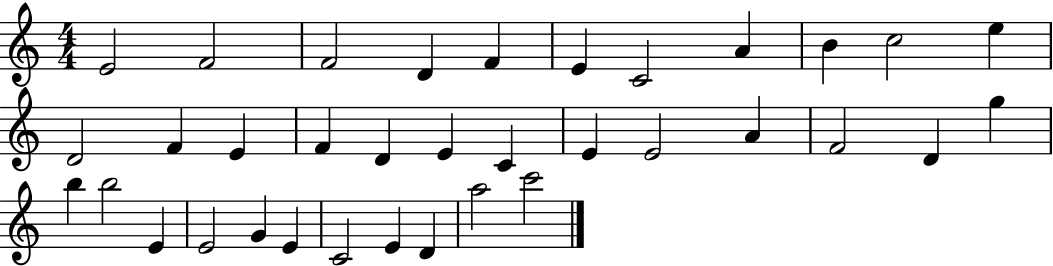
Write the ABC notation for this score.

X:1
T:
M:4/4
L:1/8
K:C
E4 F4 | F4 D2 F2 | E2 C4 A2 | B2 c4 e2 |
D4 F2 E2 | F2 D2 E2 C2 | E2 E4 A2 | F4 D2 g2 |
b2 b4 E2 | E4 G2 E2 | C4 E2 D2 | a4 c'4 |]